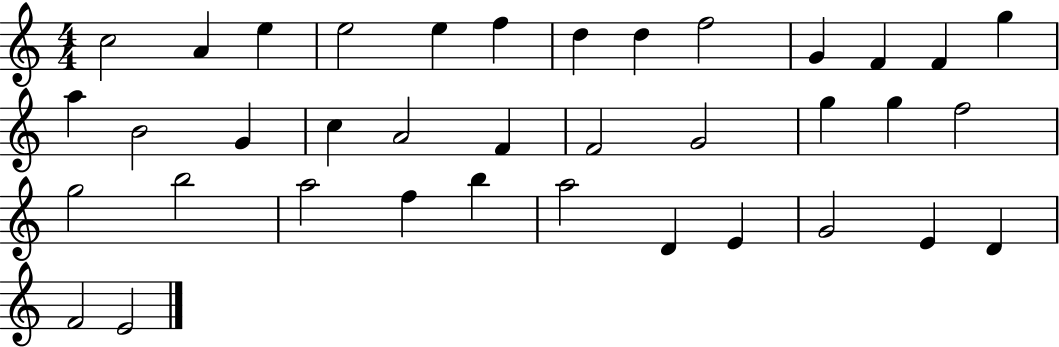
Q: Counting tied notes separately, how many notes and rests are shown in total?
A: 37